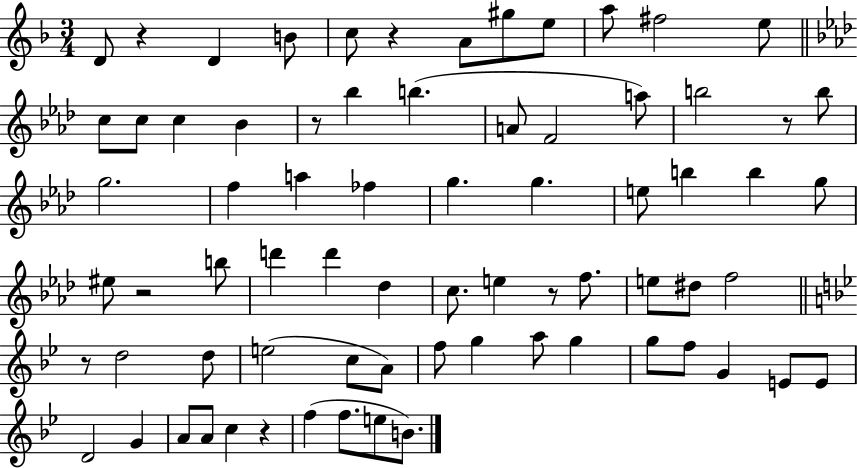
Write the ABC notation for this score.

X:1
T:
M:3/4
L:1/8
K:F
D z2 D2 =B | c z2 A ^g e | a ^f4 e ||
K:Fm
c c c2 B2 | z b2 (=b3 | =A F4 =a) | =b4 z =b |
g6 | f2 =a2 _f2 | g3 g3 | =e =b2 =b2 g |
^e z4 =b | =d'2 =d'2 _d2 | c3/2 =e2 z f3/2 | =e ^d f4 ||
K:Bb
z d4 d | (=e4 c A) | f g2 a g2 | g f G2 =E =E |
D4 G2 | A A c2 z2 | (f2 f3/2 =e =B3/2) |]